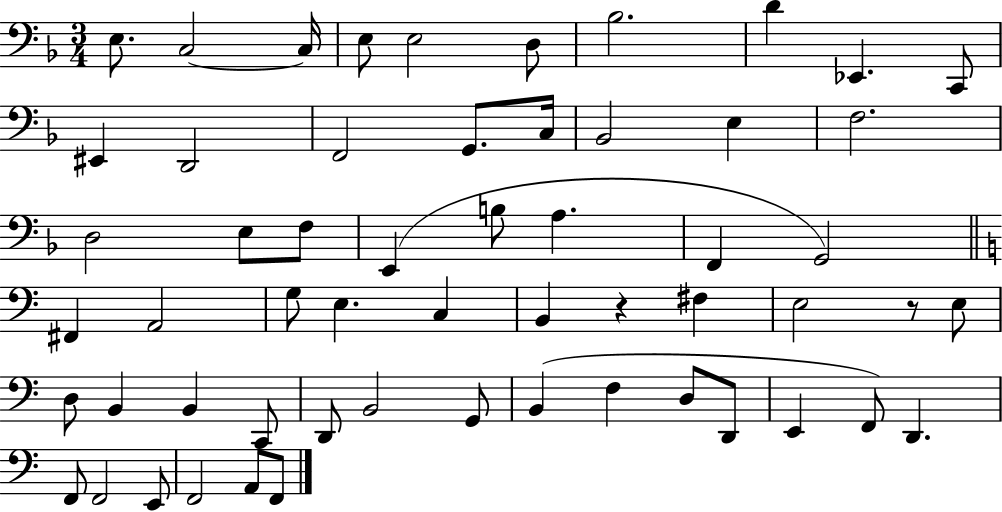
X:1
T:
M:3/4
L:1/8
K:F clef=bass
E,3/2 C,4- C,/2 | E, E,4 D, | B,6 | D2 _E,,3 C,, |
^E,,2 D,,4 | F,,4 G,,3/2 C,/2 | B,,4 E,2 | F,6 |
D,4 E, F, | (E,,2 =B, A,3 | F,,2 G,,4) ||
K:C clef=bass
^F,,2 A,,4 | G, E,3 C,2 | B,,2 z2 ^F,2 | E,4 z E, |
D, B,,2 B,,2 C,, | D,, B,,4 G,, | (B,,2 F,2 D, D,, | E,,2 F,,) D,,3 |
F,, F,,4 E,, | F,,4 A,, F,, |]